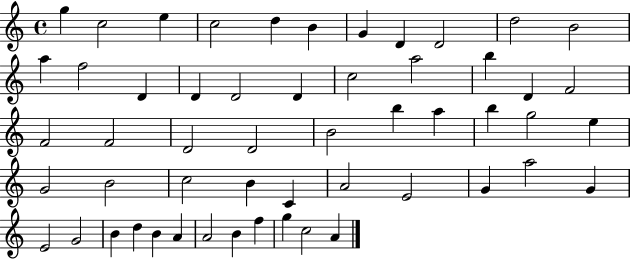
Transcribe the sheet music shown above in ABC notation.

X:1
T:
M:C
L:1/8
K:C
g2 c4 e2 | c4 d2 B2 | G2 D2 D4 | d4 B4 |
a2 f4 D2 | D2 D4 D2 | c4 a4 | b2 D2 F4 |
F4 F4 | D4 D4 | B4 b2 a2 | b2 g4 e2 |
G4 B4 | c4 B2 C2 | A4 E4 | G2 a4 G2 |
E4 G4 | B2 d2 B2 A2 | A4 B2 f2 | g2 c4 A2 |]